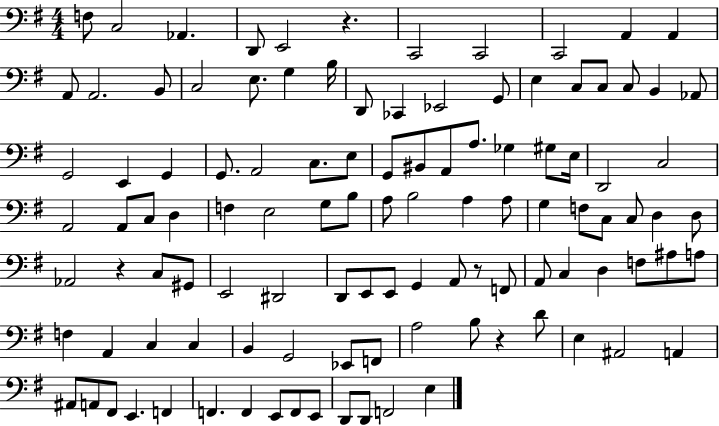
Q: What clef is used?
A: bass